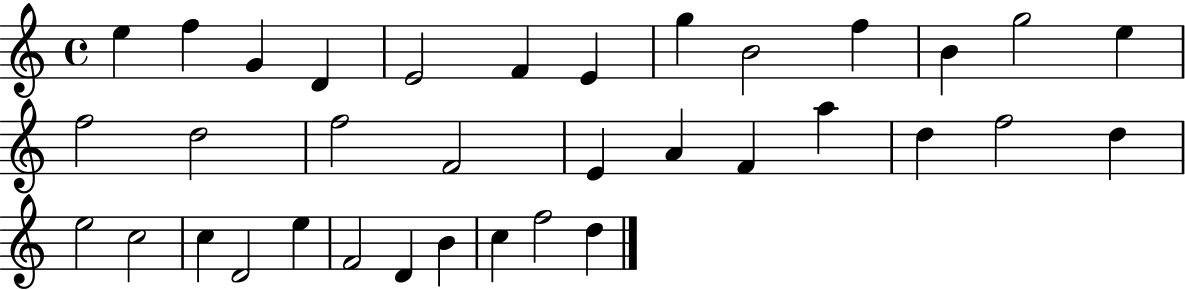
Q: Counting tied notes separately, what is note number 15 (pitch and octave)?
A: D5